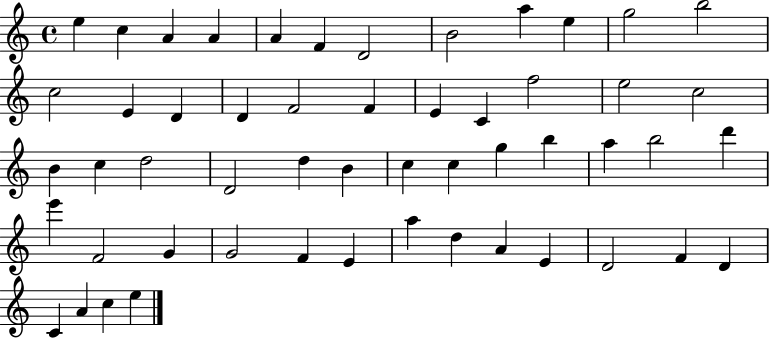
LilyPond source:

{
  \clef treble
  \time 4/4
  \defaultTimeSignature
  \key c \major
  e''4 c''4 a'4 a'4 | a'4 f'4 d'2 | b'2 a''4 e''4 | g''2 b''2 | \break c''2 e'4 d'4 | d'4 f'2 f'4 | e'4 c'4 f''2 | e''2 c''2 | \break b'4 c''4 d''2 | d'2 d''4 b'4 | c''4 c''4 g''4 b''4 | a''4 b''2 d'''4 | \break e'''4 f'2 g'4 | g'2 f'4 e'4 | a''4 d''4 a'4 e'4 | d'2 f'4 d'4 | \break c'4 a'4 c''4 e''4 | \bar "|."
}